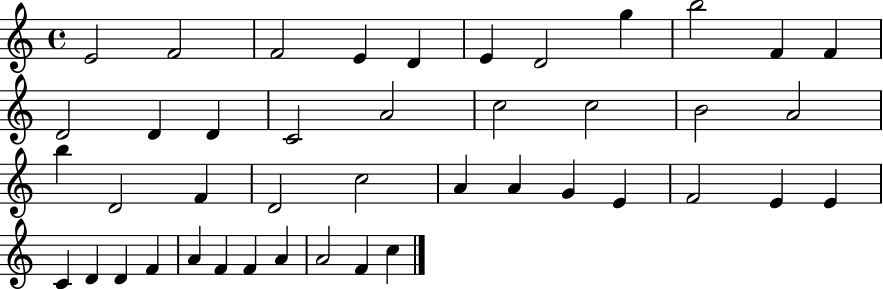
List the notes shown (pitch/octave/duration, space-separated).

E4/h F4/h F4/h E4/q D4/q E4/q D4/h G5/q B5/h F4/q F4/q D4/h D4/q D4/q C4/h A4/h C5/h C5/h B4/h A4/h B5/q D4/h F4/q D4/h C5/h A4/q A4/q G4/q E4/q F4/h E4/q E4/q C4/q D4/q D4/q F4/q A4/q F4/q F4/q A4/q A4/h F4/q C5/q